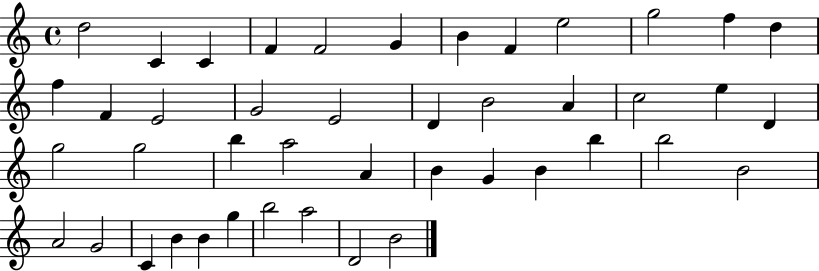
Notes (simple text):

D5/h C4/q C4/q F4/q F4/h G4/q B4/q F4/q E5/h G5/h F5/q D5/q F5/q F4/q E4/h G4/h E4/h D4/q B4/h A4/q C5/h E5/q D4/q G5/h G5/h B5/q A5/h A4/q B4/q G4/q B4/q B5/q B5/h B4/h A4/h G4/h C4/q B4/q B4/q G5/q B5/h A5/h D4/h B4/h